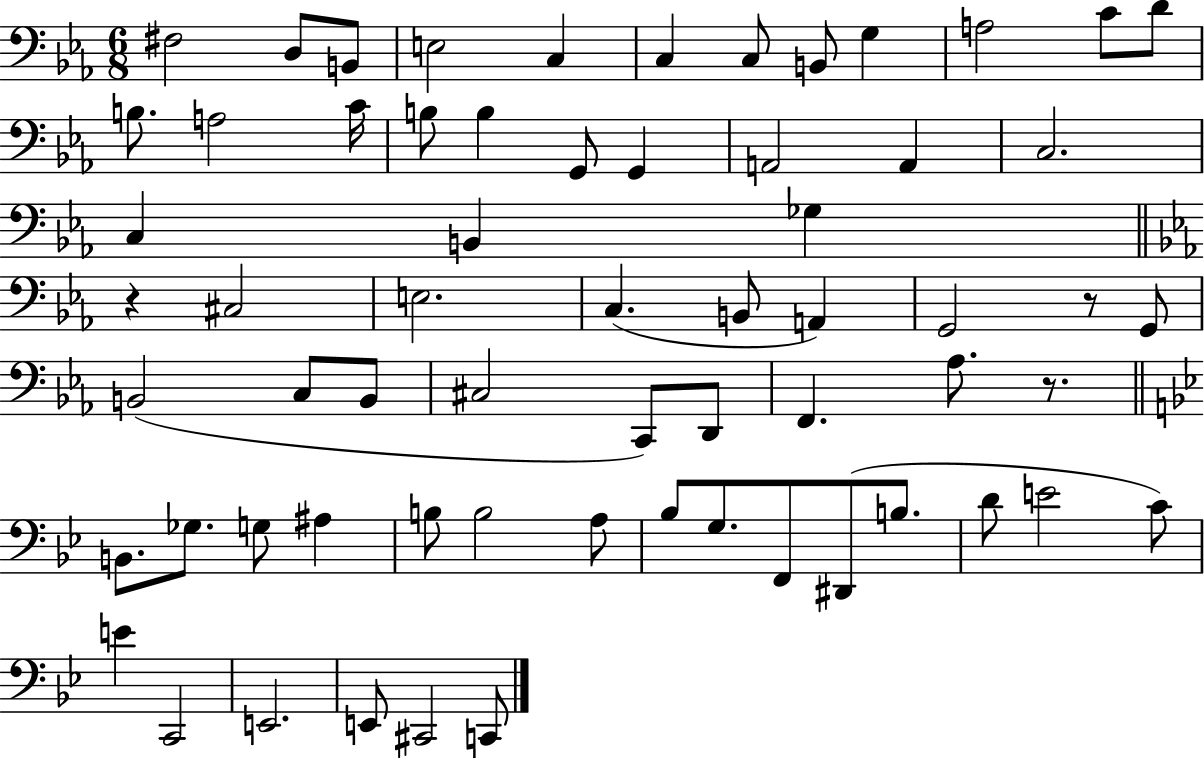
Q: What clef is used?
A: bass